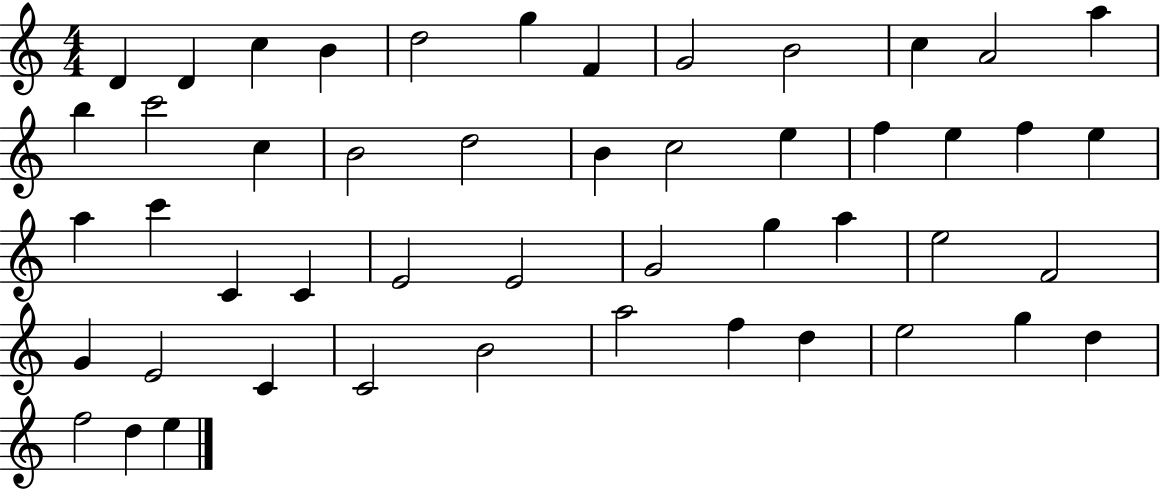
X:1
T:
M:4/4
L:1/8
K:C
D2 D2 c2 B2 | d4 g2 F2 | G4 B4 | c2 A4 a2 |
b2 c'4 c2 | B4 d4 | B2 c4 e2 | f2 e2 f2 e2 |
a2 c'2 C2 C2 | E4 E4 | G4 g2 a2 | e4 F4 |
G2 E4 C2 | C4 B4 | a4 f2 d2 | e4 g2 d2 |
f4 d2 e2 |]